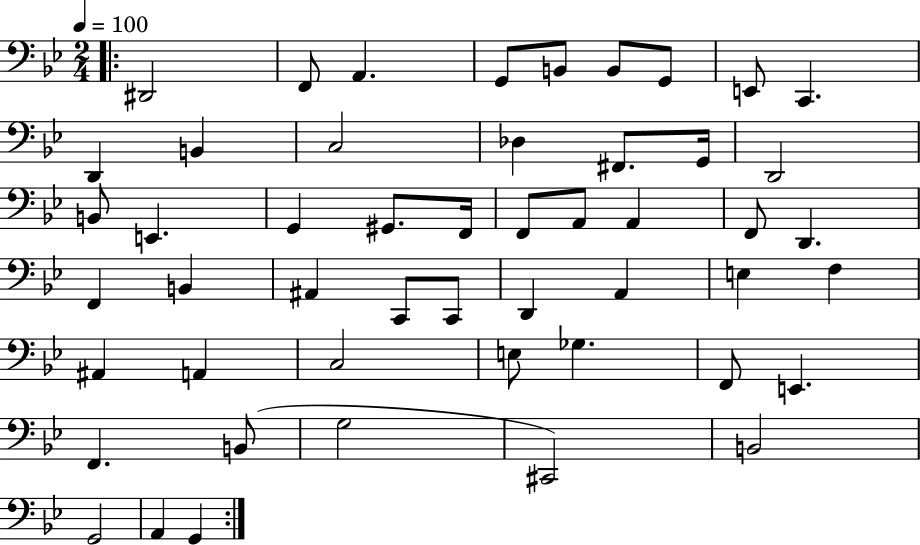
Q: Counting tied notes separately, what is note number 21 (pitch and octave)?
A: F2